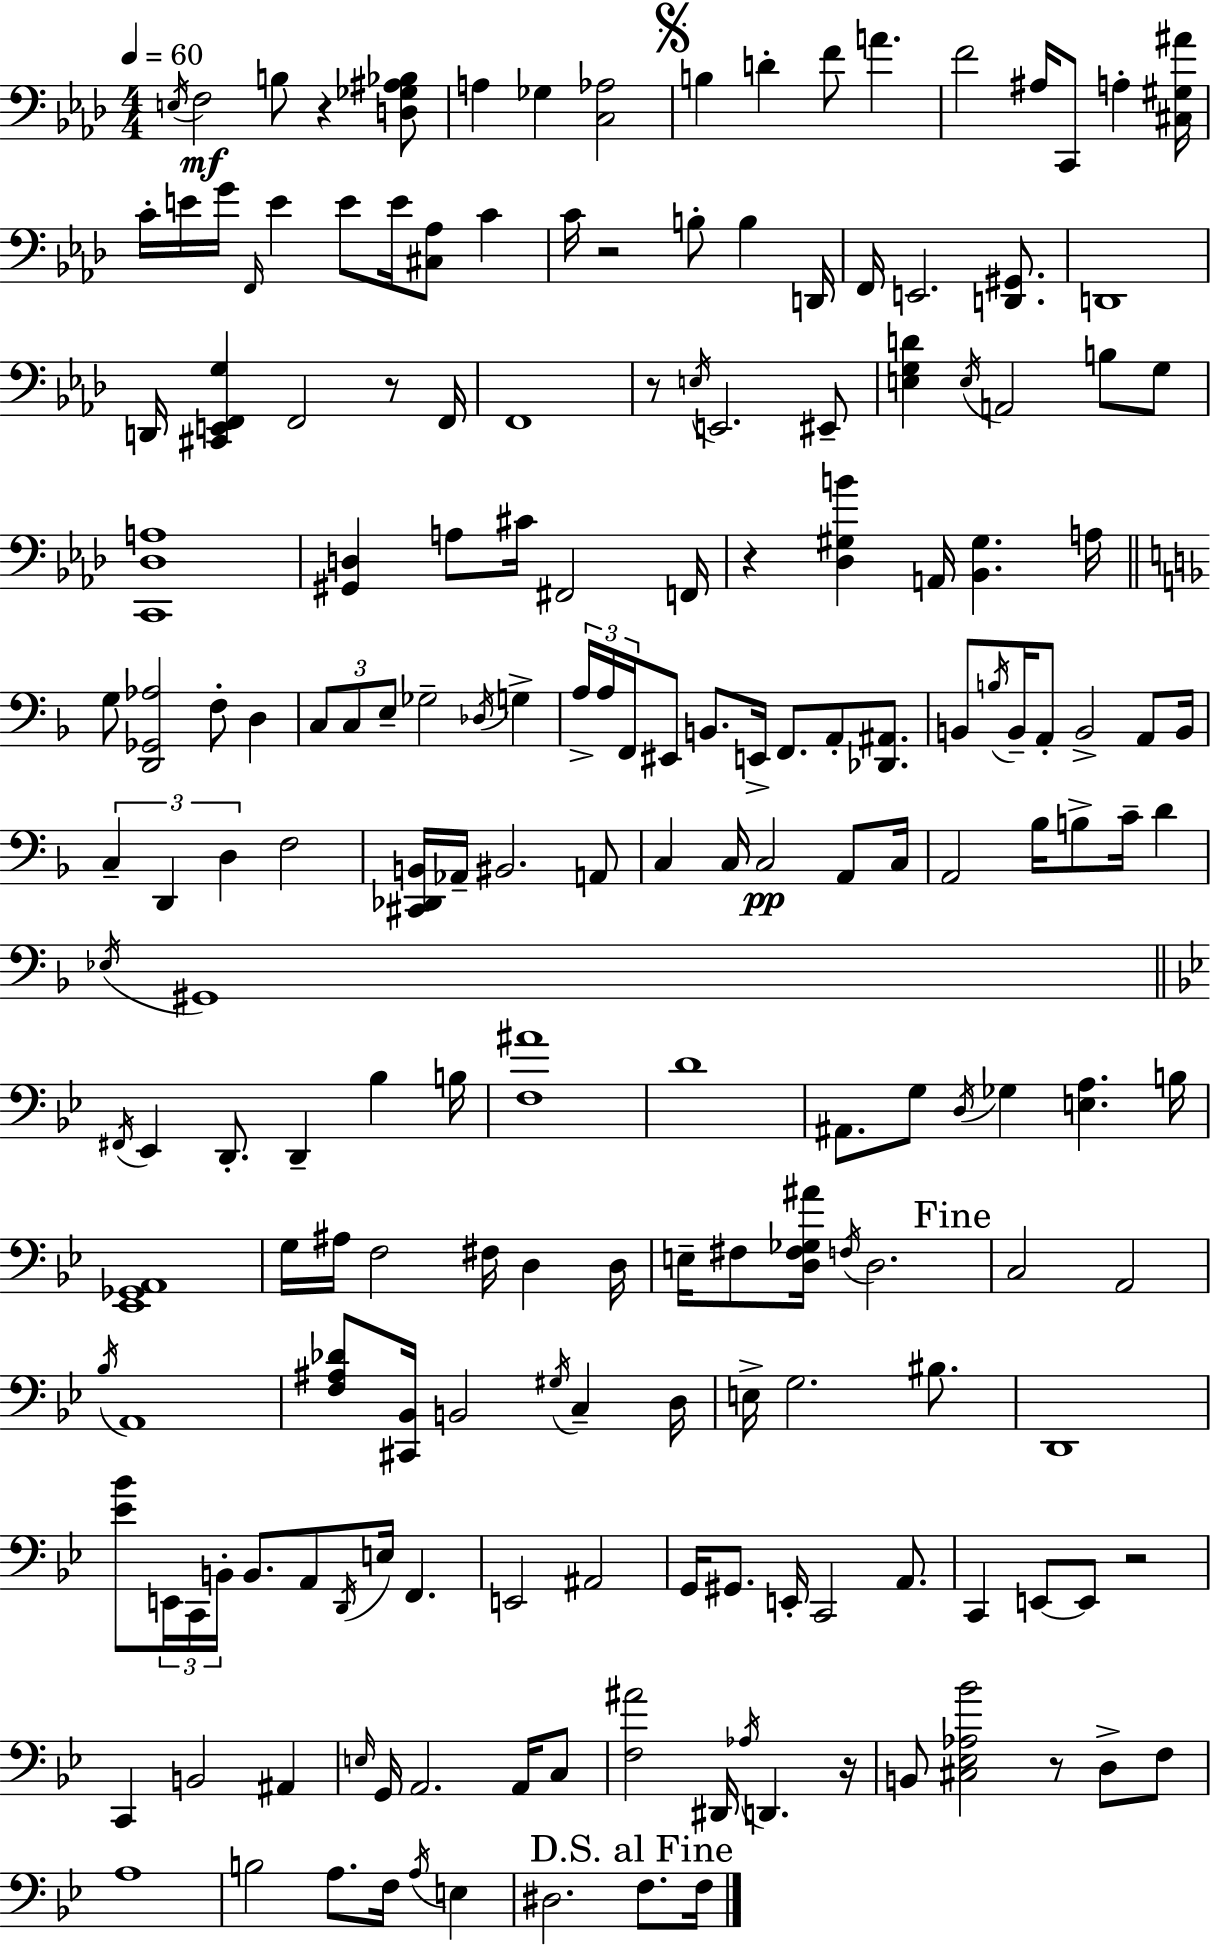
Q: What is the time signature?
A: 4/4